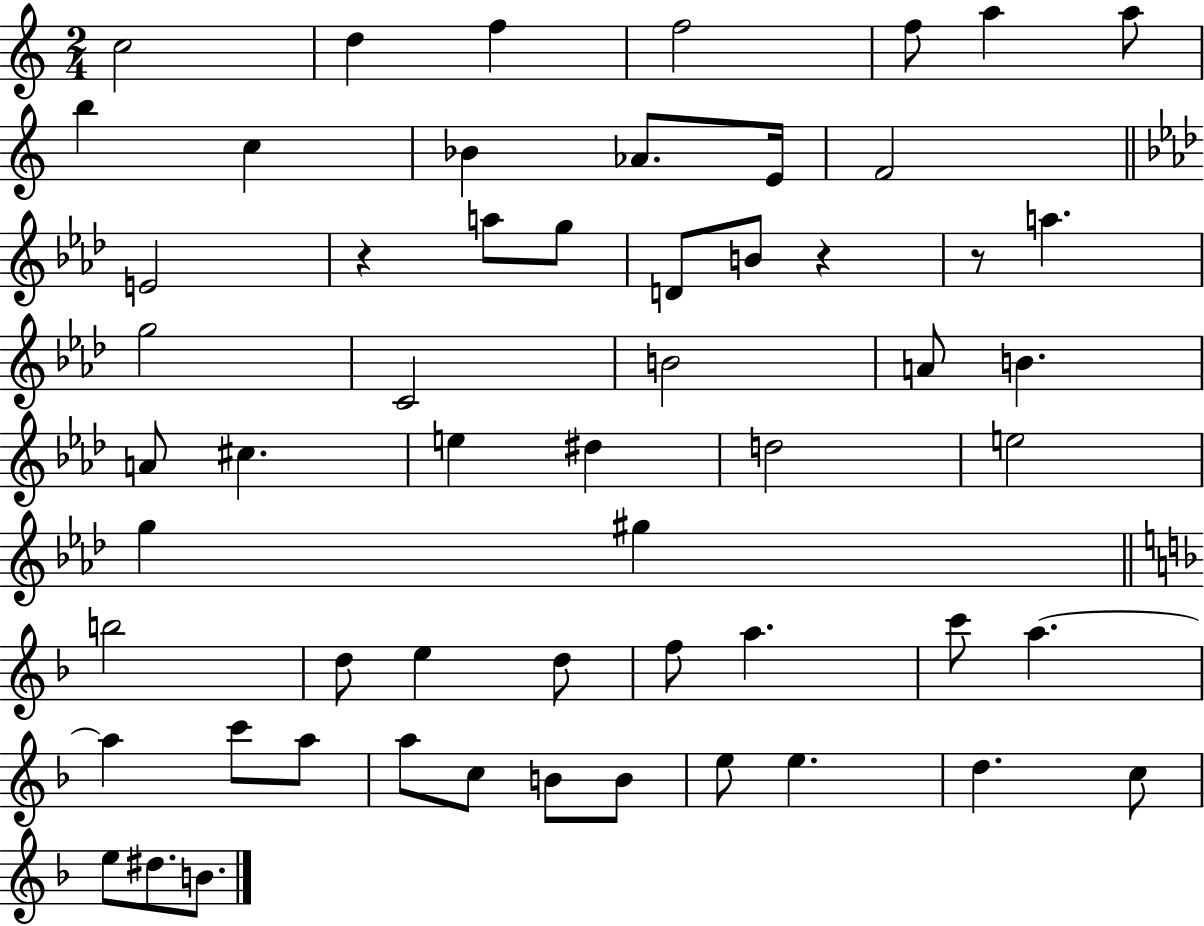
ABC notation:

X:1
T:
M:2/4
L:1/8
K:C
c4 | d2 f2 | f4 | f a2 a |
b2 c2 | _B2 _A3/2 E/2 | F4 ||
K:Fm
=E4 | z2 =a g | =D =B z2 | z =a3 |
g4 | C4 | =B4 | =A =B3 |
=A ^c3 | =e2 ^d2 | =d4 | =e4 |
g2 ^g2 ||
K:F
=b4 | d e2 d | f a3 | c' a3- |
a2 c' a | a c =B =B | e e3 | d3 c |
e ^d3/2 =B3/2 |]